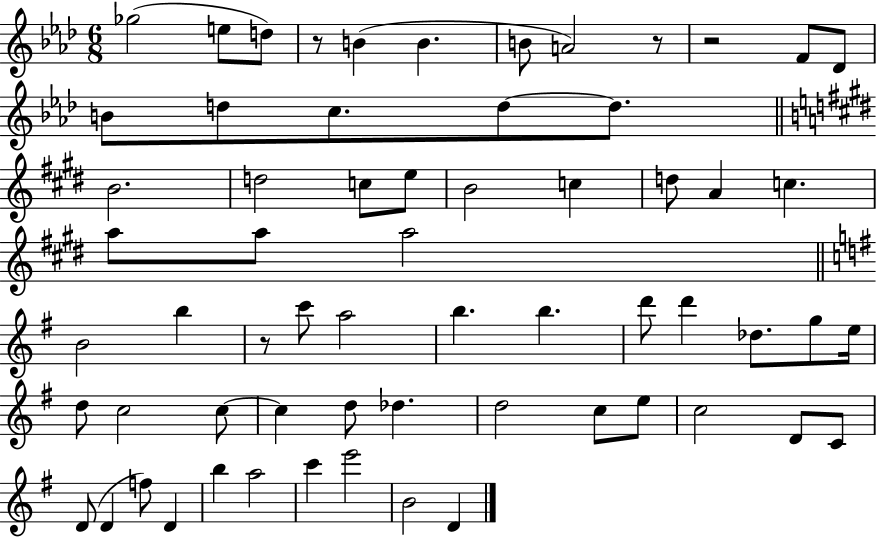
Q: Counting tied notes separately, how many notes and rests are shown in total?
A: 63